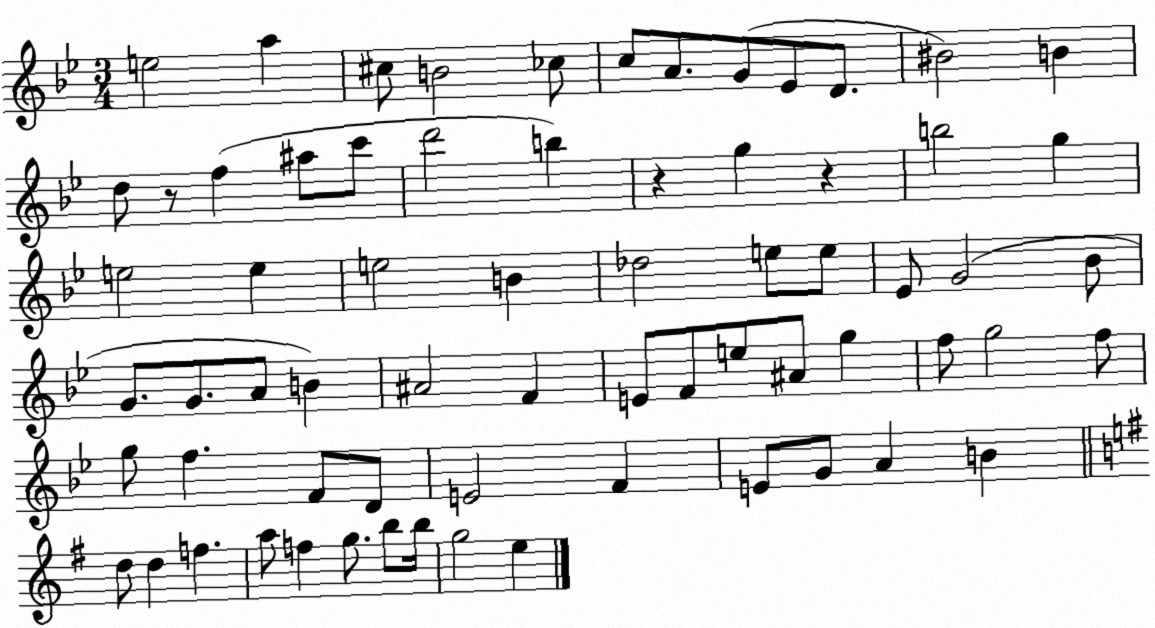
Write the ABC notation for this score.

X:1
T:
M:3/4
L:1/8
K:Bb
=e4 a2 | ^c =B4 _c | c A3/2 (G E D3/2 | ^B4) =B2 |
d z (f2 ^a c' | d'4 =b2) | z2 g2 z2 | =b4 g2 |
=e4 =e2 | =e4 =B2 | _d4 =e =e | E (G4 B |
G3/2 G3/2 A =B2) | ^A4 F2 | =E F =e ^A g2 | f g4 f |
g f3 F D | =E4 F2 | =E G A2 =B2 ||
K:Em
d d2 =f3 | a =f2 g3/2 b b/2 | g4 e2 |]